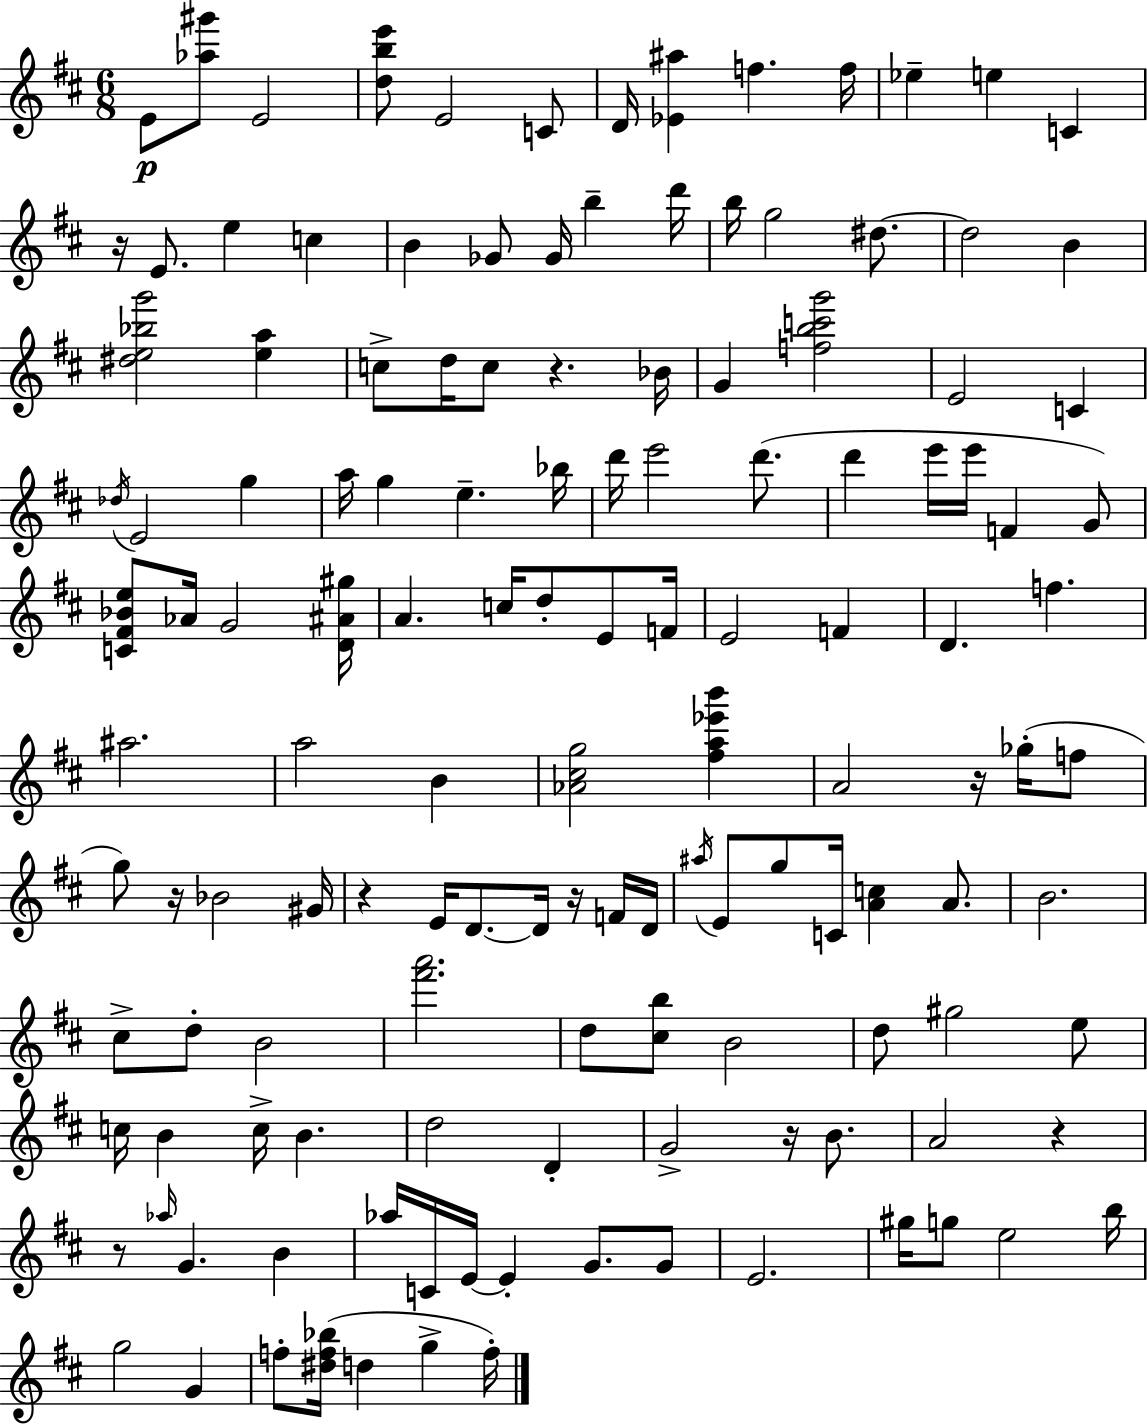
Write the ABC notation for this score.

X:1
T:
M:6/8
L:1/8
K:D
!p!E [_a^g'] E4 | [dbe'] E4 =C | D/2 [_E^a]2 =f3 =f/2 | !tenuto!_e2 =e2 =C2 |
z/2 E3/2 e2 =c2 | B2 _G _G/2 !tenuto!b2 d'/2 | b/2 g4 ^d3/2- | ^d4 B2 |
[^de_bg']4 [ea]2 | !accent!=c d/2 =c z3 _B/2 | G2 [=fb=c'g']4 | E4 =C2 |
{/_d/2} E4 g2 | a/2 g2 !tenuto!e3 _b/2 | d'/2 e'4 (d'3/2 | d'2 e'/2 e'/2 =F2 G) |
[=CF_Be] _A/2 G4 [D^A^g]/2 | A3 =c/2 .d E =F/2 | E4 =F2 | D3 =f3 |
^a6 | a4 B2 | [_Acg]4 [f=a_e'b']2 | A4 z/2 (._g/2 =f |
g) z/2 _B4 ^G/2 | z2 E/2 D3/2- D/2 z/2 =F/2 D/2 | {/^a/2} E g =C/2 [=A=c]2 =A3/2 | B6 |
!accent!c .d B4 | [f'a']6 | d [cb] B4 | d ^g4 e |
=c/2 B2 !accent!=c/2 B3 | d4 .D2 | !accent!G4 z/2 B3/2 | A4 z2 |
z {_a/2} G3 B2 | _a/2 =C/2 E/2- .E2 G3/2 G | E6 | ^g/2 =g e4 b/2 |
g4 G2 | .=f ([^d=f_b]/2 =d2 !accent!g2 .=f/2) |]